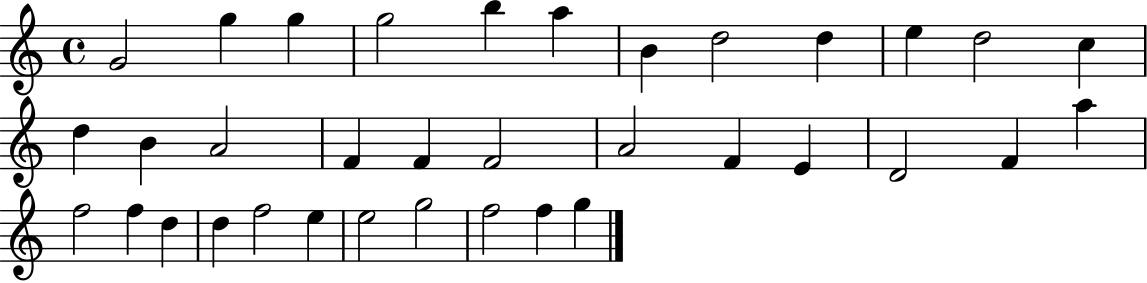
{
  \clef treble
  \time 4/4
  \defaultTimeSignature
  \key c \major
  g'2 g''4 g''4 | g''2 b''4 a''4 | b'4 d''2 d''4 | e''4 d''2 c''4 | \break d''4 b'4 a'2 | f'4 f'4 f'2 | a'2 f'4 e'4 | d'2 f'4 a''4 | \break f''2 f''4 d''4 | d''4 f''2 e''4 | e''2 g''2 | f''2 f''4 g''4 | \break \bar "|."
}